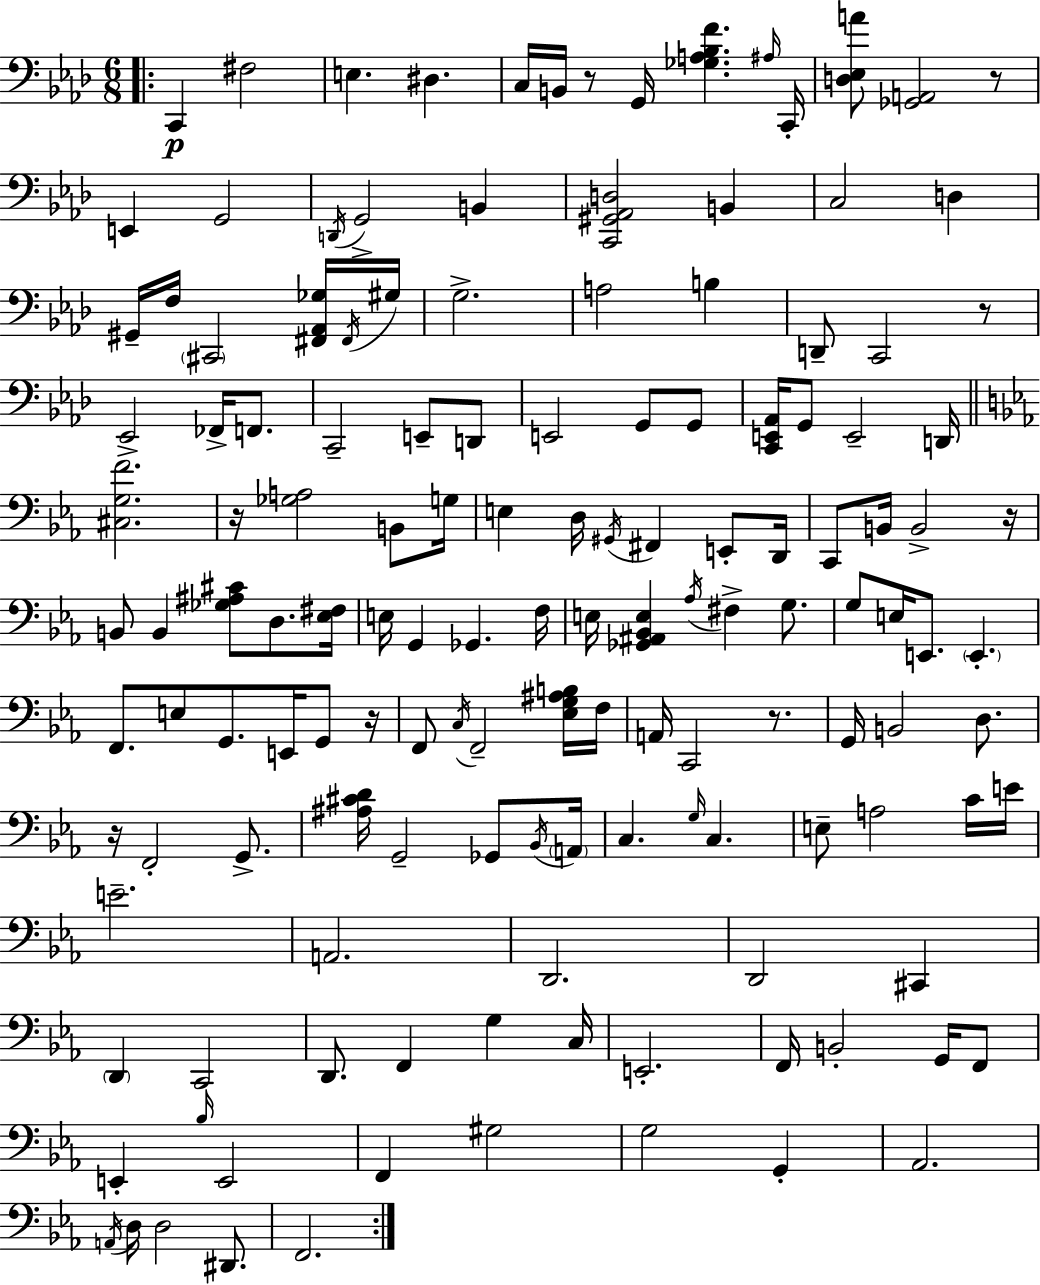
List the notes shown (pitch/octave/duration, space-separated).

C2/q F#3/h E3/q. D#3/q. C3/s B2/s R/e G2/s [Gb3,A3,Bb3,F4]/q. {A#3/s} C2/s [D3,Eb3,A4]/e [Gb2,A2]/h R/e E2/q G2/h {D2/s} G2/h B2/q [C2,G#2,Ab2,D3]/h B2/q C3/h D3/q G#2/s F3/s C#2/h [F#2,Ab2,Gb3]/s {F#2/s} G#3/s G3/h. A3/h B3/q D2/e C2/h R/e Eb2/h Fb2/s F2/e. C2/h E2/e D2/e E2/h G2/e G2/e [C2,E2,Ab2]/s G2/e E2/h D2/s [C#3,G3,F4]/h. R/s [Gb3,A3]/h B2/e G3/s E3/q D3/s {G#2/s} F#2/q E2/e D2/s C2/e B2/s B2/h R/s B2/e B2/q [Gb3,A#3,C#4]/e D3/e. [Eb3,F#3]/s E3/s G2/q Gb2/q. F3/s E3/s [Gb2,A#2,Bb2,E3]/q {Ab3/s} F#3/q G3/e. G3/e E3/s E2/e. E2/q. F2/e. E3/e G2/e. E2/s G2/e R/s F2/e {C3/s} F2/h [Eb3,G3,A#3,B3]/s F3/s A2/s C2/h R/e. G2/s B2/h D3/e. R/s F2/h G2/e. [A#3,C#4,D4]/s G2/h Gb2/e {Bb2/s} A2/s C3/q. {G3/s} C3/q. E3/e A3/h C4/s E4/s E4/h. A2/h. D2/h. D2/h C#2/q D2/q C2/h D2/e. F2/q G3/q C3/s E2/h. F2/s B2/h G2/s F2/e E2/q {Bb3/s} E2/h F2/q G#3/h G3/h G2/q Ab2/h. {A2/s} D3/s D3/h D#2/e. F2/h.